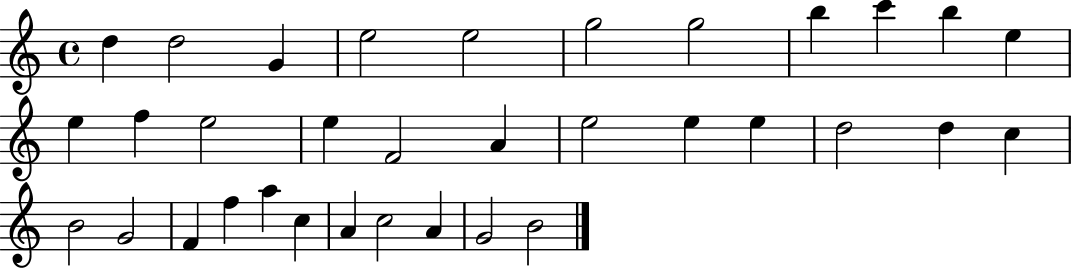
{
  \clef treble
  \time 4/4
  \defaultTimeSignature
  \key c \major
  d''4 d''2 g'4 | e''2 e''2 | g''2 g''2 | b''4 c'''4 b''4 e''4 | \break e''4 f''4 e''2 | e''4 f'2 a'4 | e''2 e''4 e''4 | d''2 d''4 c''4 | \break b'2 g'2 | f'4 f''4 a''4 c''4 | a'4 c''2 a'4 | g'2 b'2 | \break \bar "|."
}